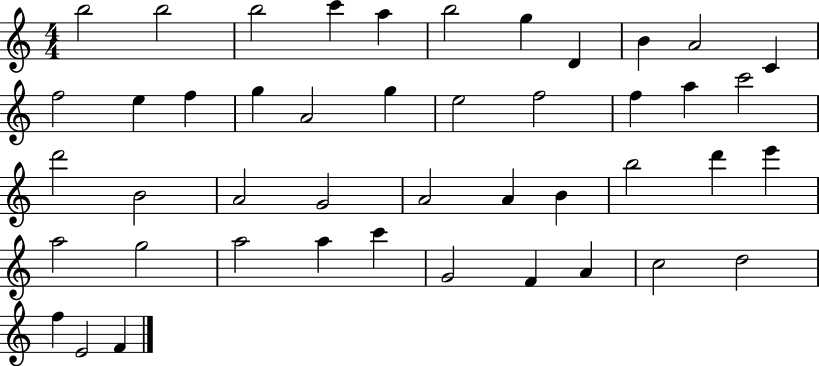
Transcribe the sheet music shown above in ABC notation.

X:1
T:
M:4/4
L:1/8
K:C
b4 b4 | b4 c'2 a2 | b4 g2 D2 | B2 A4 C2 |
f4 e2 f2 | g2 A4 g2 | e4 f4 | f2 a2 c'4 |
d'4 B4 | A4 G4 | A4 A2 B2 | b4 d'2 e'2 |
a4 g4 | a4 a2 c'2 | G4 F2 A2 | c4 d4 |
f2 E4 F2 |]